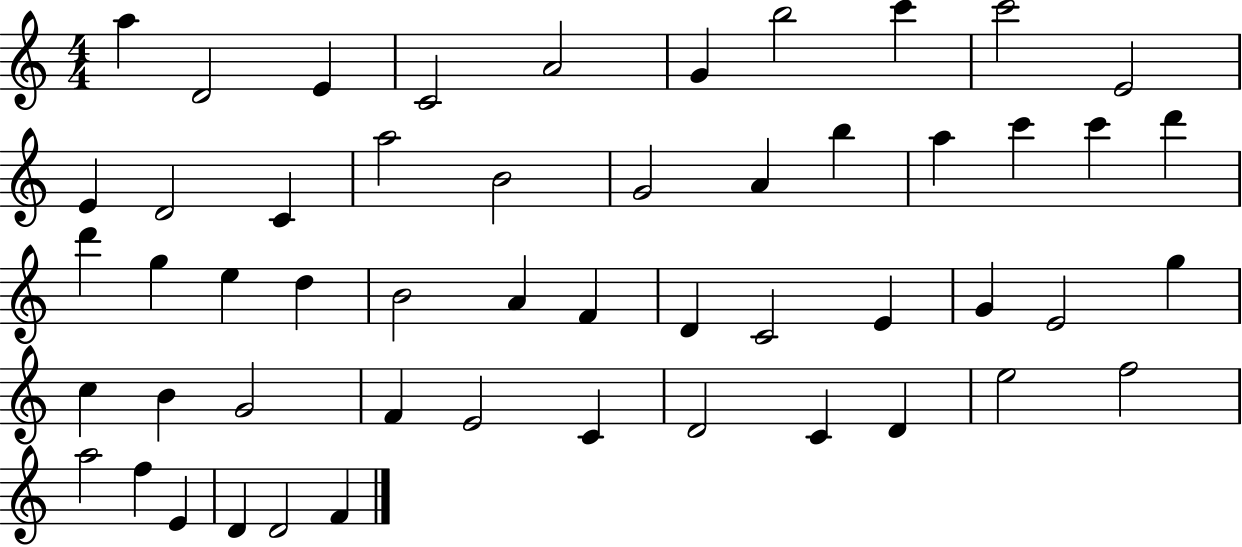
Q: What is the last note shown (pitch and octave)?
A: F4